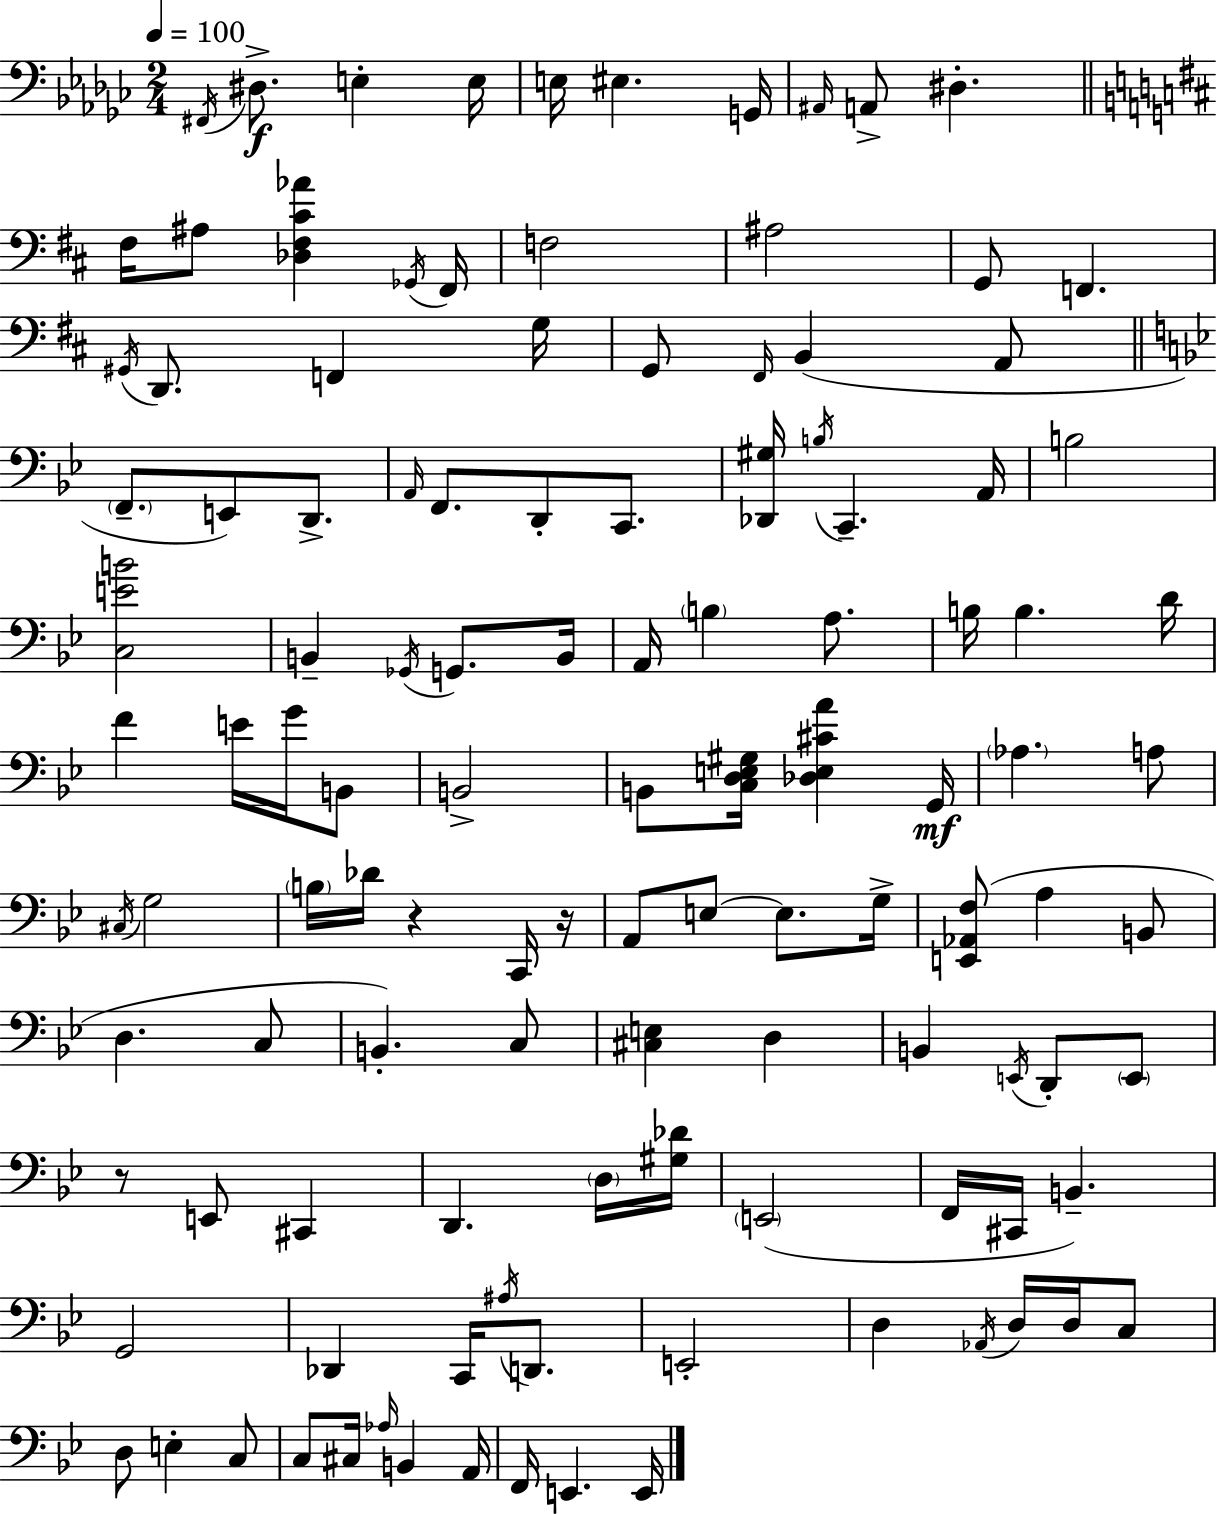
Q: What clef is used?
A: bass